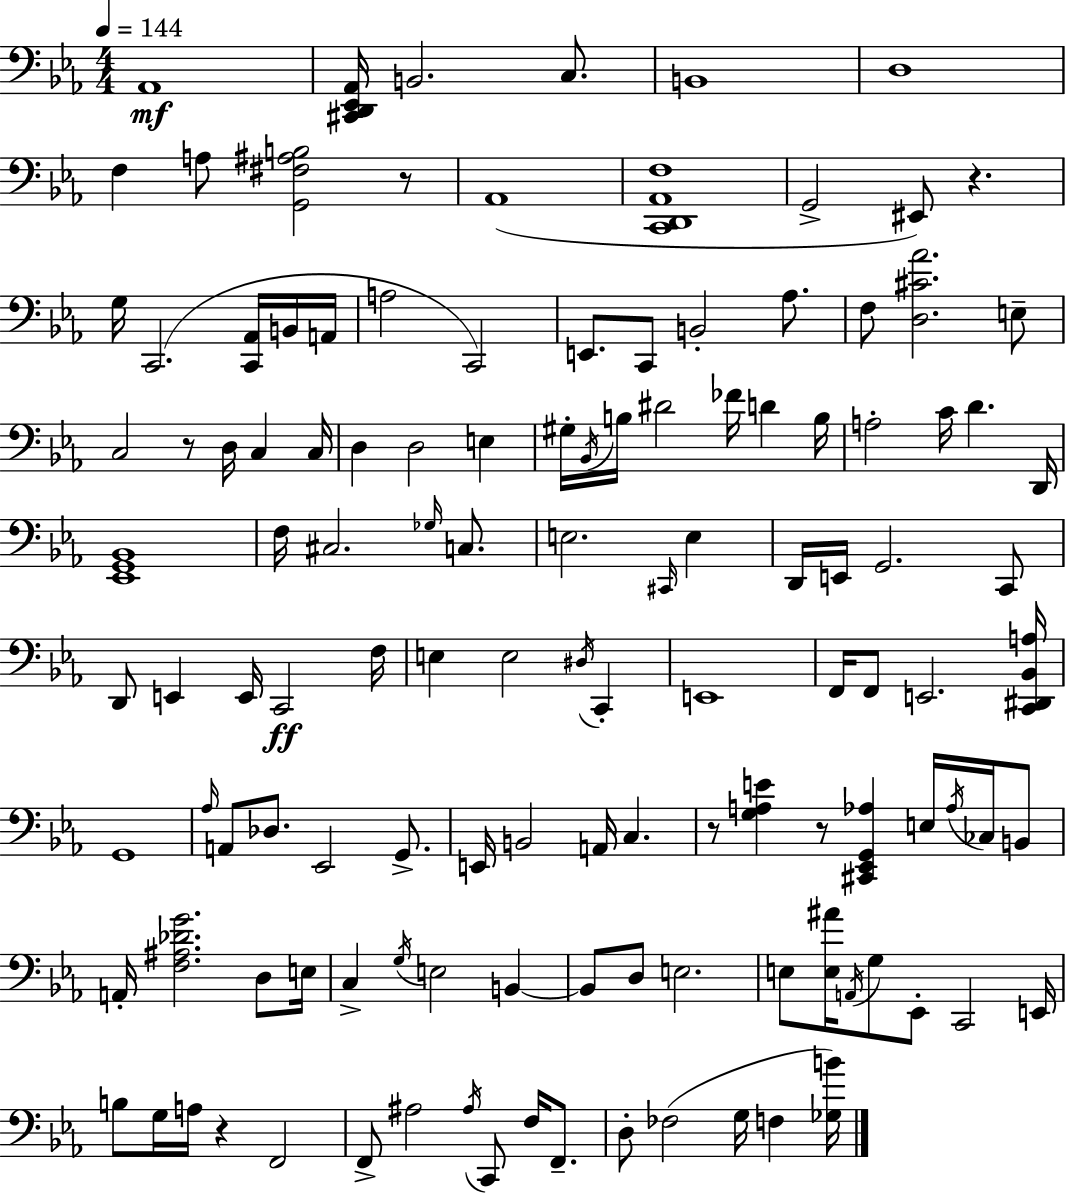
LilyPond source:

{
  \clef bass
  \numericTimeSignature
  \time 4/4
  \key c \minor
  \tempo 4 = 144
  aes,1\mf | <cis, d, ees, aes,>16 b,2. c8. | b,1 | d1 | \break f4 a8 <g, fis ais b>2 r8 | aes,1( | <c, d, aes, f>1 | g,2-> eis,8) r4. | \break g16 c,2.( <c, aes,>16 b,16 a,16 | a2 c,2) | e,8. c,8 b,2-. aes8. | f8 <d cis' aes'>2. e8-- | \break c2 r8 d16 c4 c16 | d4 d2 e4 | gis16-. \acciaccatura { bes,16 } b16 dis'2 fes'16 d'4 b16 | a2-. c'16 d'4. d,16 | \break <ees, g, bes,>1 | f16 cis2. \grace { ges16 } c8. | e2. \grace { cis,16 } e4 | d,16 e,16 g,2. c,8 | \break d,8 e,4 e,16 c,2\ff f16 | e4 e2 \acciaccatura { dis16 } c,4-. | e,1 | f,16 f,8 e,2. <c, dis, bes, a>16 | \break g,1 | \grace { aes16 } a,8 des8. ees,2 g,8.-> | e,16 b,2 a,16 c4. | r8 <g a e'>4 r8 <cis, ees, g, aes>4 e16 \acciaccatura { aes16 } ces16 b,8 | \break a,16-. <f ais des' g'>2. d8 e16 | c4-> \acciaccatura { g16 } e2 b,4~ | b,8 d8 e2. | e8 <e ais'>16 \acciaccatura { a,16 } g8 ees,8-. c,2 e,16 | \break b8 g16 a16 r4 f,2 | f,8-> ais2 \acciaccatura { ais16 } c,8 f16 f,8.-- | d8-. fes2( g16 f4 <ges b'>16) | \bar "|."
}